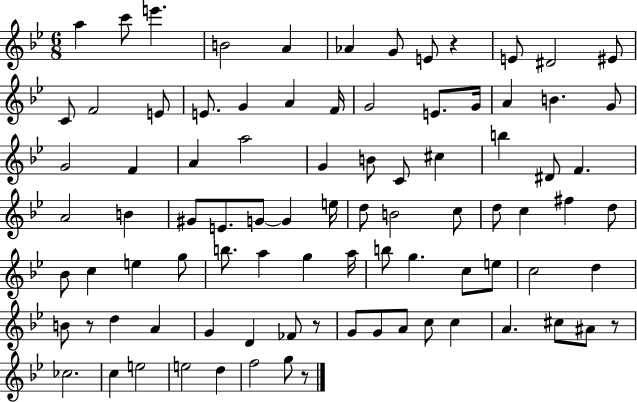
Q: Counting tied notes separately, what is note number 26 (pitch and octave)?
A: F4